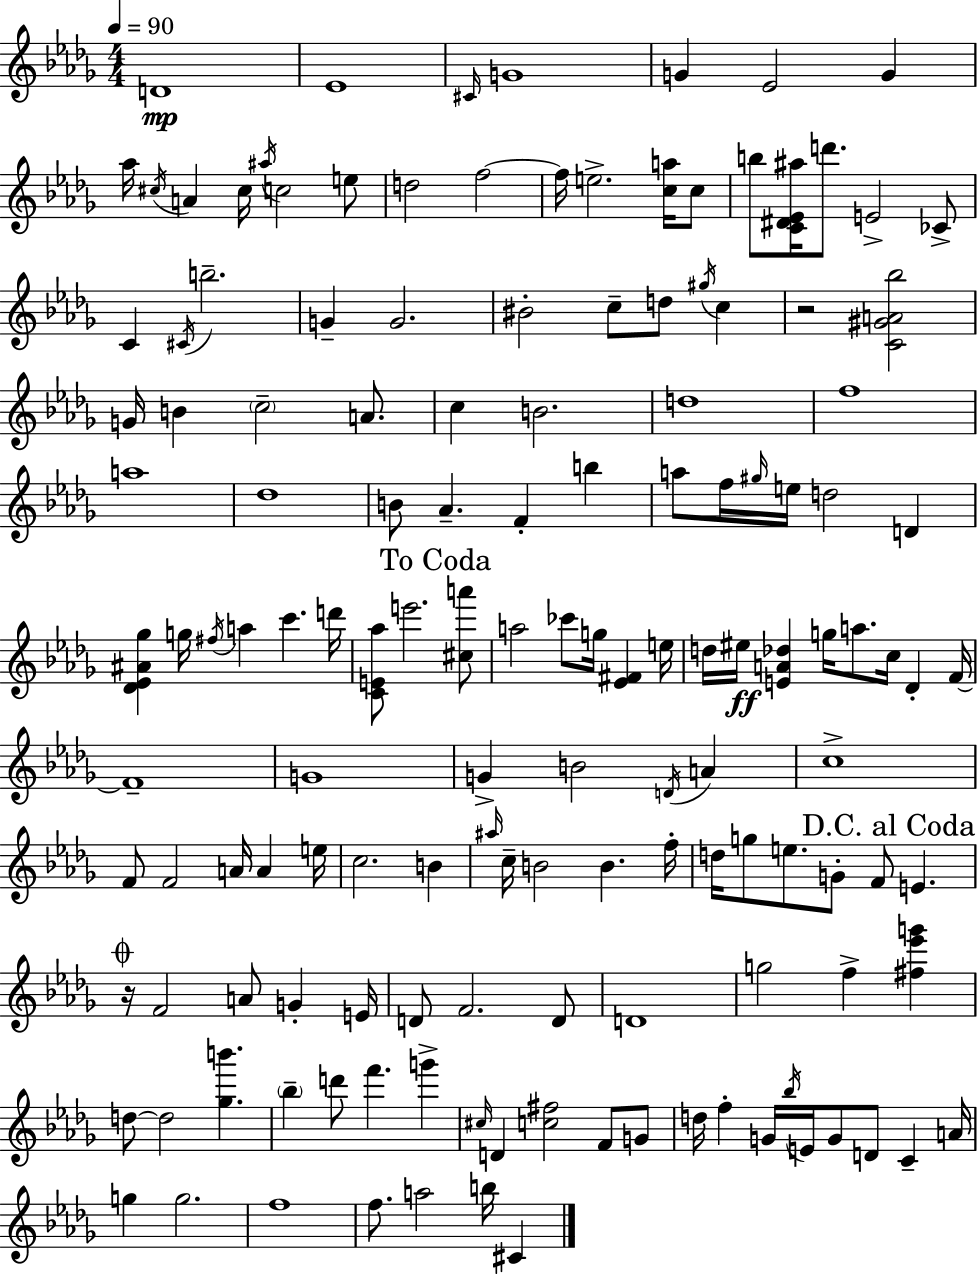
{
  \clef treble
  \numericTimeSignature
  \time 4/4
  \key bes \minor
  \tempo 4 = 90
  d'1\mp | ees'1 | \grace { cis'16 } g'1 | g'4 ees'2 g'4 | \break aes''16 \acciaccatura { cis''16 } a'4 cis''16 \acciaccatura { ais''16 } c''2 e''8 | d''2 f''2~ | f''16 e''2.-> <c'' a''>16 c''8 | b''8 <c' dis' ees' ais''>16 d'''8. e'2-> ces'8-> | \break c'4 \acciaccatura { cis'16 } b''2.-- | g'4-- g'2. | bis'2-. c''8-- d''8 \acciaccatura { gis''16 } c''4 | r2 <c' gis' a' bes''>2 | \break g'16 b'4 \parenthesize c''2-- a'8. | c''4 b'2. | d''1 | f''1 | \break a''1 | des''1 | b'8 aes'4.-- f'4-. b''4 | a''8 f''16 \grace { gis''16 } e''16 d''2 d'4 | \break <des' ees' ais' ges''>4 g''16 \acciaccatura { fis''16 } a''4 c'''4. d'''16 | <c' e' aes''>8 e'''2. <cis'' a'''>8 | \once \override Score.RehearsalMark.break-visibility = #begin-of-line-invisible \once \override Score.RehearsalMark.self-alignment-X = #RIGHT \mark "To Coda" a''2 ces'''8 g''16 <ees' fis'>4 e''16 | d''16 eis''16\ff <e' a' des''>4 g''16 a''8. c''16 des'4-. f'16~ | \break f'1-- | g'1 | g'4-> b'2 \acciaccatura { d'16 } a'4 | c''1-> | \break f'8 f'2 a'16 a'4 e''16 | c''2. b'4 | \grace { ais''16 } c''16-- b'2 b'4. f''16-. | d''16 g''8 e''8. g'8-. f'8 e'4. | \break \once \override Score.RehearsalMark.break-visibility = #begin-of-line-invisible \once \override Score.RehearsalMark.self-alignment-X = #RIGHT \mark "D.C. al Coda" <>^\markup { \musicglyph "scripts.coda" } r16 f'2 a'8 g'4-. e'16 | d'8 f'2. d'8 | d'1 | g''2 f''4-> <fis'' ees''' g'''>4 | \break d''8~ d''2 <ges'' b'''>4. | \parenthesize bes''4-- d'''8 f'''4. g'''4-> | \grace { cis''16 } d'4 <c'' fis''>2 f'8 g'8 | d''16 f''4-. g'16 \acciaccatura { bes''16 } e'16 g'8 d'8 c'4-- a'16 | \break g''4 g''2. | f''1 | f''8. a''2 b''16 cis'4 | \bar "|."
}